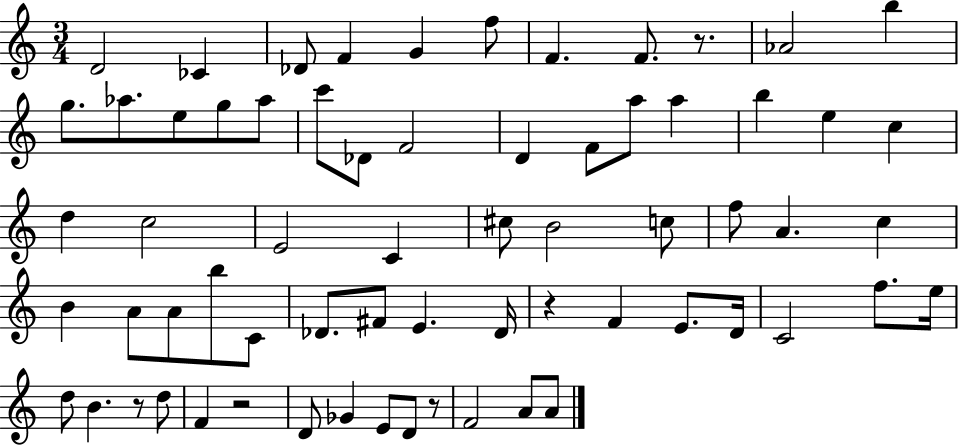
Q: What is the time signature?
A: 3/4